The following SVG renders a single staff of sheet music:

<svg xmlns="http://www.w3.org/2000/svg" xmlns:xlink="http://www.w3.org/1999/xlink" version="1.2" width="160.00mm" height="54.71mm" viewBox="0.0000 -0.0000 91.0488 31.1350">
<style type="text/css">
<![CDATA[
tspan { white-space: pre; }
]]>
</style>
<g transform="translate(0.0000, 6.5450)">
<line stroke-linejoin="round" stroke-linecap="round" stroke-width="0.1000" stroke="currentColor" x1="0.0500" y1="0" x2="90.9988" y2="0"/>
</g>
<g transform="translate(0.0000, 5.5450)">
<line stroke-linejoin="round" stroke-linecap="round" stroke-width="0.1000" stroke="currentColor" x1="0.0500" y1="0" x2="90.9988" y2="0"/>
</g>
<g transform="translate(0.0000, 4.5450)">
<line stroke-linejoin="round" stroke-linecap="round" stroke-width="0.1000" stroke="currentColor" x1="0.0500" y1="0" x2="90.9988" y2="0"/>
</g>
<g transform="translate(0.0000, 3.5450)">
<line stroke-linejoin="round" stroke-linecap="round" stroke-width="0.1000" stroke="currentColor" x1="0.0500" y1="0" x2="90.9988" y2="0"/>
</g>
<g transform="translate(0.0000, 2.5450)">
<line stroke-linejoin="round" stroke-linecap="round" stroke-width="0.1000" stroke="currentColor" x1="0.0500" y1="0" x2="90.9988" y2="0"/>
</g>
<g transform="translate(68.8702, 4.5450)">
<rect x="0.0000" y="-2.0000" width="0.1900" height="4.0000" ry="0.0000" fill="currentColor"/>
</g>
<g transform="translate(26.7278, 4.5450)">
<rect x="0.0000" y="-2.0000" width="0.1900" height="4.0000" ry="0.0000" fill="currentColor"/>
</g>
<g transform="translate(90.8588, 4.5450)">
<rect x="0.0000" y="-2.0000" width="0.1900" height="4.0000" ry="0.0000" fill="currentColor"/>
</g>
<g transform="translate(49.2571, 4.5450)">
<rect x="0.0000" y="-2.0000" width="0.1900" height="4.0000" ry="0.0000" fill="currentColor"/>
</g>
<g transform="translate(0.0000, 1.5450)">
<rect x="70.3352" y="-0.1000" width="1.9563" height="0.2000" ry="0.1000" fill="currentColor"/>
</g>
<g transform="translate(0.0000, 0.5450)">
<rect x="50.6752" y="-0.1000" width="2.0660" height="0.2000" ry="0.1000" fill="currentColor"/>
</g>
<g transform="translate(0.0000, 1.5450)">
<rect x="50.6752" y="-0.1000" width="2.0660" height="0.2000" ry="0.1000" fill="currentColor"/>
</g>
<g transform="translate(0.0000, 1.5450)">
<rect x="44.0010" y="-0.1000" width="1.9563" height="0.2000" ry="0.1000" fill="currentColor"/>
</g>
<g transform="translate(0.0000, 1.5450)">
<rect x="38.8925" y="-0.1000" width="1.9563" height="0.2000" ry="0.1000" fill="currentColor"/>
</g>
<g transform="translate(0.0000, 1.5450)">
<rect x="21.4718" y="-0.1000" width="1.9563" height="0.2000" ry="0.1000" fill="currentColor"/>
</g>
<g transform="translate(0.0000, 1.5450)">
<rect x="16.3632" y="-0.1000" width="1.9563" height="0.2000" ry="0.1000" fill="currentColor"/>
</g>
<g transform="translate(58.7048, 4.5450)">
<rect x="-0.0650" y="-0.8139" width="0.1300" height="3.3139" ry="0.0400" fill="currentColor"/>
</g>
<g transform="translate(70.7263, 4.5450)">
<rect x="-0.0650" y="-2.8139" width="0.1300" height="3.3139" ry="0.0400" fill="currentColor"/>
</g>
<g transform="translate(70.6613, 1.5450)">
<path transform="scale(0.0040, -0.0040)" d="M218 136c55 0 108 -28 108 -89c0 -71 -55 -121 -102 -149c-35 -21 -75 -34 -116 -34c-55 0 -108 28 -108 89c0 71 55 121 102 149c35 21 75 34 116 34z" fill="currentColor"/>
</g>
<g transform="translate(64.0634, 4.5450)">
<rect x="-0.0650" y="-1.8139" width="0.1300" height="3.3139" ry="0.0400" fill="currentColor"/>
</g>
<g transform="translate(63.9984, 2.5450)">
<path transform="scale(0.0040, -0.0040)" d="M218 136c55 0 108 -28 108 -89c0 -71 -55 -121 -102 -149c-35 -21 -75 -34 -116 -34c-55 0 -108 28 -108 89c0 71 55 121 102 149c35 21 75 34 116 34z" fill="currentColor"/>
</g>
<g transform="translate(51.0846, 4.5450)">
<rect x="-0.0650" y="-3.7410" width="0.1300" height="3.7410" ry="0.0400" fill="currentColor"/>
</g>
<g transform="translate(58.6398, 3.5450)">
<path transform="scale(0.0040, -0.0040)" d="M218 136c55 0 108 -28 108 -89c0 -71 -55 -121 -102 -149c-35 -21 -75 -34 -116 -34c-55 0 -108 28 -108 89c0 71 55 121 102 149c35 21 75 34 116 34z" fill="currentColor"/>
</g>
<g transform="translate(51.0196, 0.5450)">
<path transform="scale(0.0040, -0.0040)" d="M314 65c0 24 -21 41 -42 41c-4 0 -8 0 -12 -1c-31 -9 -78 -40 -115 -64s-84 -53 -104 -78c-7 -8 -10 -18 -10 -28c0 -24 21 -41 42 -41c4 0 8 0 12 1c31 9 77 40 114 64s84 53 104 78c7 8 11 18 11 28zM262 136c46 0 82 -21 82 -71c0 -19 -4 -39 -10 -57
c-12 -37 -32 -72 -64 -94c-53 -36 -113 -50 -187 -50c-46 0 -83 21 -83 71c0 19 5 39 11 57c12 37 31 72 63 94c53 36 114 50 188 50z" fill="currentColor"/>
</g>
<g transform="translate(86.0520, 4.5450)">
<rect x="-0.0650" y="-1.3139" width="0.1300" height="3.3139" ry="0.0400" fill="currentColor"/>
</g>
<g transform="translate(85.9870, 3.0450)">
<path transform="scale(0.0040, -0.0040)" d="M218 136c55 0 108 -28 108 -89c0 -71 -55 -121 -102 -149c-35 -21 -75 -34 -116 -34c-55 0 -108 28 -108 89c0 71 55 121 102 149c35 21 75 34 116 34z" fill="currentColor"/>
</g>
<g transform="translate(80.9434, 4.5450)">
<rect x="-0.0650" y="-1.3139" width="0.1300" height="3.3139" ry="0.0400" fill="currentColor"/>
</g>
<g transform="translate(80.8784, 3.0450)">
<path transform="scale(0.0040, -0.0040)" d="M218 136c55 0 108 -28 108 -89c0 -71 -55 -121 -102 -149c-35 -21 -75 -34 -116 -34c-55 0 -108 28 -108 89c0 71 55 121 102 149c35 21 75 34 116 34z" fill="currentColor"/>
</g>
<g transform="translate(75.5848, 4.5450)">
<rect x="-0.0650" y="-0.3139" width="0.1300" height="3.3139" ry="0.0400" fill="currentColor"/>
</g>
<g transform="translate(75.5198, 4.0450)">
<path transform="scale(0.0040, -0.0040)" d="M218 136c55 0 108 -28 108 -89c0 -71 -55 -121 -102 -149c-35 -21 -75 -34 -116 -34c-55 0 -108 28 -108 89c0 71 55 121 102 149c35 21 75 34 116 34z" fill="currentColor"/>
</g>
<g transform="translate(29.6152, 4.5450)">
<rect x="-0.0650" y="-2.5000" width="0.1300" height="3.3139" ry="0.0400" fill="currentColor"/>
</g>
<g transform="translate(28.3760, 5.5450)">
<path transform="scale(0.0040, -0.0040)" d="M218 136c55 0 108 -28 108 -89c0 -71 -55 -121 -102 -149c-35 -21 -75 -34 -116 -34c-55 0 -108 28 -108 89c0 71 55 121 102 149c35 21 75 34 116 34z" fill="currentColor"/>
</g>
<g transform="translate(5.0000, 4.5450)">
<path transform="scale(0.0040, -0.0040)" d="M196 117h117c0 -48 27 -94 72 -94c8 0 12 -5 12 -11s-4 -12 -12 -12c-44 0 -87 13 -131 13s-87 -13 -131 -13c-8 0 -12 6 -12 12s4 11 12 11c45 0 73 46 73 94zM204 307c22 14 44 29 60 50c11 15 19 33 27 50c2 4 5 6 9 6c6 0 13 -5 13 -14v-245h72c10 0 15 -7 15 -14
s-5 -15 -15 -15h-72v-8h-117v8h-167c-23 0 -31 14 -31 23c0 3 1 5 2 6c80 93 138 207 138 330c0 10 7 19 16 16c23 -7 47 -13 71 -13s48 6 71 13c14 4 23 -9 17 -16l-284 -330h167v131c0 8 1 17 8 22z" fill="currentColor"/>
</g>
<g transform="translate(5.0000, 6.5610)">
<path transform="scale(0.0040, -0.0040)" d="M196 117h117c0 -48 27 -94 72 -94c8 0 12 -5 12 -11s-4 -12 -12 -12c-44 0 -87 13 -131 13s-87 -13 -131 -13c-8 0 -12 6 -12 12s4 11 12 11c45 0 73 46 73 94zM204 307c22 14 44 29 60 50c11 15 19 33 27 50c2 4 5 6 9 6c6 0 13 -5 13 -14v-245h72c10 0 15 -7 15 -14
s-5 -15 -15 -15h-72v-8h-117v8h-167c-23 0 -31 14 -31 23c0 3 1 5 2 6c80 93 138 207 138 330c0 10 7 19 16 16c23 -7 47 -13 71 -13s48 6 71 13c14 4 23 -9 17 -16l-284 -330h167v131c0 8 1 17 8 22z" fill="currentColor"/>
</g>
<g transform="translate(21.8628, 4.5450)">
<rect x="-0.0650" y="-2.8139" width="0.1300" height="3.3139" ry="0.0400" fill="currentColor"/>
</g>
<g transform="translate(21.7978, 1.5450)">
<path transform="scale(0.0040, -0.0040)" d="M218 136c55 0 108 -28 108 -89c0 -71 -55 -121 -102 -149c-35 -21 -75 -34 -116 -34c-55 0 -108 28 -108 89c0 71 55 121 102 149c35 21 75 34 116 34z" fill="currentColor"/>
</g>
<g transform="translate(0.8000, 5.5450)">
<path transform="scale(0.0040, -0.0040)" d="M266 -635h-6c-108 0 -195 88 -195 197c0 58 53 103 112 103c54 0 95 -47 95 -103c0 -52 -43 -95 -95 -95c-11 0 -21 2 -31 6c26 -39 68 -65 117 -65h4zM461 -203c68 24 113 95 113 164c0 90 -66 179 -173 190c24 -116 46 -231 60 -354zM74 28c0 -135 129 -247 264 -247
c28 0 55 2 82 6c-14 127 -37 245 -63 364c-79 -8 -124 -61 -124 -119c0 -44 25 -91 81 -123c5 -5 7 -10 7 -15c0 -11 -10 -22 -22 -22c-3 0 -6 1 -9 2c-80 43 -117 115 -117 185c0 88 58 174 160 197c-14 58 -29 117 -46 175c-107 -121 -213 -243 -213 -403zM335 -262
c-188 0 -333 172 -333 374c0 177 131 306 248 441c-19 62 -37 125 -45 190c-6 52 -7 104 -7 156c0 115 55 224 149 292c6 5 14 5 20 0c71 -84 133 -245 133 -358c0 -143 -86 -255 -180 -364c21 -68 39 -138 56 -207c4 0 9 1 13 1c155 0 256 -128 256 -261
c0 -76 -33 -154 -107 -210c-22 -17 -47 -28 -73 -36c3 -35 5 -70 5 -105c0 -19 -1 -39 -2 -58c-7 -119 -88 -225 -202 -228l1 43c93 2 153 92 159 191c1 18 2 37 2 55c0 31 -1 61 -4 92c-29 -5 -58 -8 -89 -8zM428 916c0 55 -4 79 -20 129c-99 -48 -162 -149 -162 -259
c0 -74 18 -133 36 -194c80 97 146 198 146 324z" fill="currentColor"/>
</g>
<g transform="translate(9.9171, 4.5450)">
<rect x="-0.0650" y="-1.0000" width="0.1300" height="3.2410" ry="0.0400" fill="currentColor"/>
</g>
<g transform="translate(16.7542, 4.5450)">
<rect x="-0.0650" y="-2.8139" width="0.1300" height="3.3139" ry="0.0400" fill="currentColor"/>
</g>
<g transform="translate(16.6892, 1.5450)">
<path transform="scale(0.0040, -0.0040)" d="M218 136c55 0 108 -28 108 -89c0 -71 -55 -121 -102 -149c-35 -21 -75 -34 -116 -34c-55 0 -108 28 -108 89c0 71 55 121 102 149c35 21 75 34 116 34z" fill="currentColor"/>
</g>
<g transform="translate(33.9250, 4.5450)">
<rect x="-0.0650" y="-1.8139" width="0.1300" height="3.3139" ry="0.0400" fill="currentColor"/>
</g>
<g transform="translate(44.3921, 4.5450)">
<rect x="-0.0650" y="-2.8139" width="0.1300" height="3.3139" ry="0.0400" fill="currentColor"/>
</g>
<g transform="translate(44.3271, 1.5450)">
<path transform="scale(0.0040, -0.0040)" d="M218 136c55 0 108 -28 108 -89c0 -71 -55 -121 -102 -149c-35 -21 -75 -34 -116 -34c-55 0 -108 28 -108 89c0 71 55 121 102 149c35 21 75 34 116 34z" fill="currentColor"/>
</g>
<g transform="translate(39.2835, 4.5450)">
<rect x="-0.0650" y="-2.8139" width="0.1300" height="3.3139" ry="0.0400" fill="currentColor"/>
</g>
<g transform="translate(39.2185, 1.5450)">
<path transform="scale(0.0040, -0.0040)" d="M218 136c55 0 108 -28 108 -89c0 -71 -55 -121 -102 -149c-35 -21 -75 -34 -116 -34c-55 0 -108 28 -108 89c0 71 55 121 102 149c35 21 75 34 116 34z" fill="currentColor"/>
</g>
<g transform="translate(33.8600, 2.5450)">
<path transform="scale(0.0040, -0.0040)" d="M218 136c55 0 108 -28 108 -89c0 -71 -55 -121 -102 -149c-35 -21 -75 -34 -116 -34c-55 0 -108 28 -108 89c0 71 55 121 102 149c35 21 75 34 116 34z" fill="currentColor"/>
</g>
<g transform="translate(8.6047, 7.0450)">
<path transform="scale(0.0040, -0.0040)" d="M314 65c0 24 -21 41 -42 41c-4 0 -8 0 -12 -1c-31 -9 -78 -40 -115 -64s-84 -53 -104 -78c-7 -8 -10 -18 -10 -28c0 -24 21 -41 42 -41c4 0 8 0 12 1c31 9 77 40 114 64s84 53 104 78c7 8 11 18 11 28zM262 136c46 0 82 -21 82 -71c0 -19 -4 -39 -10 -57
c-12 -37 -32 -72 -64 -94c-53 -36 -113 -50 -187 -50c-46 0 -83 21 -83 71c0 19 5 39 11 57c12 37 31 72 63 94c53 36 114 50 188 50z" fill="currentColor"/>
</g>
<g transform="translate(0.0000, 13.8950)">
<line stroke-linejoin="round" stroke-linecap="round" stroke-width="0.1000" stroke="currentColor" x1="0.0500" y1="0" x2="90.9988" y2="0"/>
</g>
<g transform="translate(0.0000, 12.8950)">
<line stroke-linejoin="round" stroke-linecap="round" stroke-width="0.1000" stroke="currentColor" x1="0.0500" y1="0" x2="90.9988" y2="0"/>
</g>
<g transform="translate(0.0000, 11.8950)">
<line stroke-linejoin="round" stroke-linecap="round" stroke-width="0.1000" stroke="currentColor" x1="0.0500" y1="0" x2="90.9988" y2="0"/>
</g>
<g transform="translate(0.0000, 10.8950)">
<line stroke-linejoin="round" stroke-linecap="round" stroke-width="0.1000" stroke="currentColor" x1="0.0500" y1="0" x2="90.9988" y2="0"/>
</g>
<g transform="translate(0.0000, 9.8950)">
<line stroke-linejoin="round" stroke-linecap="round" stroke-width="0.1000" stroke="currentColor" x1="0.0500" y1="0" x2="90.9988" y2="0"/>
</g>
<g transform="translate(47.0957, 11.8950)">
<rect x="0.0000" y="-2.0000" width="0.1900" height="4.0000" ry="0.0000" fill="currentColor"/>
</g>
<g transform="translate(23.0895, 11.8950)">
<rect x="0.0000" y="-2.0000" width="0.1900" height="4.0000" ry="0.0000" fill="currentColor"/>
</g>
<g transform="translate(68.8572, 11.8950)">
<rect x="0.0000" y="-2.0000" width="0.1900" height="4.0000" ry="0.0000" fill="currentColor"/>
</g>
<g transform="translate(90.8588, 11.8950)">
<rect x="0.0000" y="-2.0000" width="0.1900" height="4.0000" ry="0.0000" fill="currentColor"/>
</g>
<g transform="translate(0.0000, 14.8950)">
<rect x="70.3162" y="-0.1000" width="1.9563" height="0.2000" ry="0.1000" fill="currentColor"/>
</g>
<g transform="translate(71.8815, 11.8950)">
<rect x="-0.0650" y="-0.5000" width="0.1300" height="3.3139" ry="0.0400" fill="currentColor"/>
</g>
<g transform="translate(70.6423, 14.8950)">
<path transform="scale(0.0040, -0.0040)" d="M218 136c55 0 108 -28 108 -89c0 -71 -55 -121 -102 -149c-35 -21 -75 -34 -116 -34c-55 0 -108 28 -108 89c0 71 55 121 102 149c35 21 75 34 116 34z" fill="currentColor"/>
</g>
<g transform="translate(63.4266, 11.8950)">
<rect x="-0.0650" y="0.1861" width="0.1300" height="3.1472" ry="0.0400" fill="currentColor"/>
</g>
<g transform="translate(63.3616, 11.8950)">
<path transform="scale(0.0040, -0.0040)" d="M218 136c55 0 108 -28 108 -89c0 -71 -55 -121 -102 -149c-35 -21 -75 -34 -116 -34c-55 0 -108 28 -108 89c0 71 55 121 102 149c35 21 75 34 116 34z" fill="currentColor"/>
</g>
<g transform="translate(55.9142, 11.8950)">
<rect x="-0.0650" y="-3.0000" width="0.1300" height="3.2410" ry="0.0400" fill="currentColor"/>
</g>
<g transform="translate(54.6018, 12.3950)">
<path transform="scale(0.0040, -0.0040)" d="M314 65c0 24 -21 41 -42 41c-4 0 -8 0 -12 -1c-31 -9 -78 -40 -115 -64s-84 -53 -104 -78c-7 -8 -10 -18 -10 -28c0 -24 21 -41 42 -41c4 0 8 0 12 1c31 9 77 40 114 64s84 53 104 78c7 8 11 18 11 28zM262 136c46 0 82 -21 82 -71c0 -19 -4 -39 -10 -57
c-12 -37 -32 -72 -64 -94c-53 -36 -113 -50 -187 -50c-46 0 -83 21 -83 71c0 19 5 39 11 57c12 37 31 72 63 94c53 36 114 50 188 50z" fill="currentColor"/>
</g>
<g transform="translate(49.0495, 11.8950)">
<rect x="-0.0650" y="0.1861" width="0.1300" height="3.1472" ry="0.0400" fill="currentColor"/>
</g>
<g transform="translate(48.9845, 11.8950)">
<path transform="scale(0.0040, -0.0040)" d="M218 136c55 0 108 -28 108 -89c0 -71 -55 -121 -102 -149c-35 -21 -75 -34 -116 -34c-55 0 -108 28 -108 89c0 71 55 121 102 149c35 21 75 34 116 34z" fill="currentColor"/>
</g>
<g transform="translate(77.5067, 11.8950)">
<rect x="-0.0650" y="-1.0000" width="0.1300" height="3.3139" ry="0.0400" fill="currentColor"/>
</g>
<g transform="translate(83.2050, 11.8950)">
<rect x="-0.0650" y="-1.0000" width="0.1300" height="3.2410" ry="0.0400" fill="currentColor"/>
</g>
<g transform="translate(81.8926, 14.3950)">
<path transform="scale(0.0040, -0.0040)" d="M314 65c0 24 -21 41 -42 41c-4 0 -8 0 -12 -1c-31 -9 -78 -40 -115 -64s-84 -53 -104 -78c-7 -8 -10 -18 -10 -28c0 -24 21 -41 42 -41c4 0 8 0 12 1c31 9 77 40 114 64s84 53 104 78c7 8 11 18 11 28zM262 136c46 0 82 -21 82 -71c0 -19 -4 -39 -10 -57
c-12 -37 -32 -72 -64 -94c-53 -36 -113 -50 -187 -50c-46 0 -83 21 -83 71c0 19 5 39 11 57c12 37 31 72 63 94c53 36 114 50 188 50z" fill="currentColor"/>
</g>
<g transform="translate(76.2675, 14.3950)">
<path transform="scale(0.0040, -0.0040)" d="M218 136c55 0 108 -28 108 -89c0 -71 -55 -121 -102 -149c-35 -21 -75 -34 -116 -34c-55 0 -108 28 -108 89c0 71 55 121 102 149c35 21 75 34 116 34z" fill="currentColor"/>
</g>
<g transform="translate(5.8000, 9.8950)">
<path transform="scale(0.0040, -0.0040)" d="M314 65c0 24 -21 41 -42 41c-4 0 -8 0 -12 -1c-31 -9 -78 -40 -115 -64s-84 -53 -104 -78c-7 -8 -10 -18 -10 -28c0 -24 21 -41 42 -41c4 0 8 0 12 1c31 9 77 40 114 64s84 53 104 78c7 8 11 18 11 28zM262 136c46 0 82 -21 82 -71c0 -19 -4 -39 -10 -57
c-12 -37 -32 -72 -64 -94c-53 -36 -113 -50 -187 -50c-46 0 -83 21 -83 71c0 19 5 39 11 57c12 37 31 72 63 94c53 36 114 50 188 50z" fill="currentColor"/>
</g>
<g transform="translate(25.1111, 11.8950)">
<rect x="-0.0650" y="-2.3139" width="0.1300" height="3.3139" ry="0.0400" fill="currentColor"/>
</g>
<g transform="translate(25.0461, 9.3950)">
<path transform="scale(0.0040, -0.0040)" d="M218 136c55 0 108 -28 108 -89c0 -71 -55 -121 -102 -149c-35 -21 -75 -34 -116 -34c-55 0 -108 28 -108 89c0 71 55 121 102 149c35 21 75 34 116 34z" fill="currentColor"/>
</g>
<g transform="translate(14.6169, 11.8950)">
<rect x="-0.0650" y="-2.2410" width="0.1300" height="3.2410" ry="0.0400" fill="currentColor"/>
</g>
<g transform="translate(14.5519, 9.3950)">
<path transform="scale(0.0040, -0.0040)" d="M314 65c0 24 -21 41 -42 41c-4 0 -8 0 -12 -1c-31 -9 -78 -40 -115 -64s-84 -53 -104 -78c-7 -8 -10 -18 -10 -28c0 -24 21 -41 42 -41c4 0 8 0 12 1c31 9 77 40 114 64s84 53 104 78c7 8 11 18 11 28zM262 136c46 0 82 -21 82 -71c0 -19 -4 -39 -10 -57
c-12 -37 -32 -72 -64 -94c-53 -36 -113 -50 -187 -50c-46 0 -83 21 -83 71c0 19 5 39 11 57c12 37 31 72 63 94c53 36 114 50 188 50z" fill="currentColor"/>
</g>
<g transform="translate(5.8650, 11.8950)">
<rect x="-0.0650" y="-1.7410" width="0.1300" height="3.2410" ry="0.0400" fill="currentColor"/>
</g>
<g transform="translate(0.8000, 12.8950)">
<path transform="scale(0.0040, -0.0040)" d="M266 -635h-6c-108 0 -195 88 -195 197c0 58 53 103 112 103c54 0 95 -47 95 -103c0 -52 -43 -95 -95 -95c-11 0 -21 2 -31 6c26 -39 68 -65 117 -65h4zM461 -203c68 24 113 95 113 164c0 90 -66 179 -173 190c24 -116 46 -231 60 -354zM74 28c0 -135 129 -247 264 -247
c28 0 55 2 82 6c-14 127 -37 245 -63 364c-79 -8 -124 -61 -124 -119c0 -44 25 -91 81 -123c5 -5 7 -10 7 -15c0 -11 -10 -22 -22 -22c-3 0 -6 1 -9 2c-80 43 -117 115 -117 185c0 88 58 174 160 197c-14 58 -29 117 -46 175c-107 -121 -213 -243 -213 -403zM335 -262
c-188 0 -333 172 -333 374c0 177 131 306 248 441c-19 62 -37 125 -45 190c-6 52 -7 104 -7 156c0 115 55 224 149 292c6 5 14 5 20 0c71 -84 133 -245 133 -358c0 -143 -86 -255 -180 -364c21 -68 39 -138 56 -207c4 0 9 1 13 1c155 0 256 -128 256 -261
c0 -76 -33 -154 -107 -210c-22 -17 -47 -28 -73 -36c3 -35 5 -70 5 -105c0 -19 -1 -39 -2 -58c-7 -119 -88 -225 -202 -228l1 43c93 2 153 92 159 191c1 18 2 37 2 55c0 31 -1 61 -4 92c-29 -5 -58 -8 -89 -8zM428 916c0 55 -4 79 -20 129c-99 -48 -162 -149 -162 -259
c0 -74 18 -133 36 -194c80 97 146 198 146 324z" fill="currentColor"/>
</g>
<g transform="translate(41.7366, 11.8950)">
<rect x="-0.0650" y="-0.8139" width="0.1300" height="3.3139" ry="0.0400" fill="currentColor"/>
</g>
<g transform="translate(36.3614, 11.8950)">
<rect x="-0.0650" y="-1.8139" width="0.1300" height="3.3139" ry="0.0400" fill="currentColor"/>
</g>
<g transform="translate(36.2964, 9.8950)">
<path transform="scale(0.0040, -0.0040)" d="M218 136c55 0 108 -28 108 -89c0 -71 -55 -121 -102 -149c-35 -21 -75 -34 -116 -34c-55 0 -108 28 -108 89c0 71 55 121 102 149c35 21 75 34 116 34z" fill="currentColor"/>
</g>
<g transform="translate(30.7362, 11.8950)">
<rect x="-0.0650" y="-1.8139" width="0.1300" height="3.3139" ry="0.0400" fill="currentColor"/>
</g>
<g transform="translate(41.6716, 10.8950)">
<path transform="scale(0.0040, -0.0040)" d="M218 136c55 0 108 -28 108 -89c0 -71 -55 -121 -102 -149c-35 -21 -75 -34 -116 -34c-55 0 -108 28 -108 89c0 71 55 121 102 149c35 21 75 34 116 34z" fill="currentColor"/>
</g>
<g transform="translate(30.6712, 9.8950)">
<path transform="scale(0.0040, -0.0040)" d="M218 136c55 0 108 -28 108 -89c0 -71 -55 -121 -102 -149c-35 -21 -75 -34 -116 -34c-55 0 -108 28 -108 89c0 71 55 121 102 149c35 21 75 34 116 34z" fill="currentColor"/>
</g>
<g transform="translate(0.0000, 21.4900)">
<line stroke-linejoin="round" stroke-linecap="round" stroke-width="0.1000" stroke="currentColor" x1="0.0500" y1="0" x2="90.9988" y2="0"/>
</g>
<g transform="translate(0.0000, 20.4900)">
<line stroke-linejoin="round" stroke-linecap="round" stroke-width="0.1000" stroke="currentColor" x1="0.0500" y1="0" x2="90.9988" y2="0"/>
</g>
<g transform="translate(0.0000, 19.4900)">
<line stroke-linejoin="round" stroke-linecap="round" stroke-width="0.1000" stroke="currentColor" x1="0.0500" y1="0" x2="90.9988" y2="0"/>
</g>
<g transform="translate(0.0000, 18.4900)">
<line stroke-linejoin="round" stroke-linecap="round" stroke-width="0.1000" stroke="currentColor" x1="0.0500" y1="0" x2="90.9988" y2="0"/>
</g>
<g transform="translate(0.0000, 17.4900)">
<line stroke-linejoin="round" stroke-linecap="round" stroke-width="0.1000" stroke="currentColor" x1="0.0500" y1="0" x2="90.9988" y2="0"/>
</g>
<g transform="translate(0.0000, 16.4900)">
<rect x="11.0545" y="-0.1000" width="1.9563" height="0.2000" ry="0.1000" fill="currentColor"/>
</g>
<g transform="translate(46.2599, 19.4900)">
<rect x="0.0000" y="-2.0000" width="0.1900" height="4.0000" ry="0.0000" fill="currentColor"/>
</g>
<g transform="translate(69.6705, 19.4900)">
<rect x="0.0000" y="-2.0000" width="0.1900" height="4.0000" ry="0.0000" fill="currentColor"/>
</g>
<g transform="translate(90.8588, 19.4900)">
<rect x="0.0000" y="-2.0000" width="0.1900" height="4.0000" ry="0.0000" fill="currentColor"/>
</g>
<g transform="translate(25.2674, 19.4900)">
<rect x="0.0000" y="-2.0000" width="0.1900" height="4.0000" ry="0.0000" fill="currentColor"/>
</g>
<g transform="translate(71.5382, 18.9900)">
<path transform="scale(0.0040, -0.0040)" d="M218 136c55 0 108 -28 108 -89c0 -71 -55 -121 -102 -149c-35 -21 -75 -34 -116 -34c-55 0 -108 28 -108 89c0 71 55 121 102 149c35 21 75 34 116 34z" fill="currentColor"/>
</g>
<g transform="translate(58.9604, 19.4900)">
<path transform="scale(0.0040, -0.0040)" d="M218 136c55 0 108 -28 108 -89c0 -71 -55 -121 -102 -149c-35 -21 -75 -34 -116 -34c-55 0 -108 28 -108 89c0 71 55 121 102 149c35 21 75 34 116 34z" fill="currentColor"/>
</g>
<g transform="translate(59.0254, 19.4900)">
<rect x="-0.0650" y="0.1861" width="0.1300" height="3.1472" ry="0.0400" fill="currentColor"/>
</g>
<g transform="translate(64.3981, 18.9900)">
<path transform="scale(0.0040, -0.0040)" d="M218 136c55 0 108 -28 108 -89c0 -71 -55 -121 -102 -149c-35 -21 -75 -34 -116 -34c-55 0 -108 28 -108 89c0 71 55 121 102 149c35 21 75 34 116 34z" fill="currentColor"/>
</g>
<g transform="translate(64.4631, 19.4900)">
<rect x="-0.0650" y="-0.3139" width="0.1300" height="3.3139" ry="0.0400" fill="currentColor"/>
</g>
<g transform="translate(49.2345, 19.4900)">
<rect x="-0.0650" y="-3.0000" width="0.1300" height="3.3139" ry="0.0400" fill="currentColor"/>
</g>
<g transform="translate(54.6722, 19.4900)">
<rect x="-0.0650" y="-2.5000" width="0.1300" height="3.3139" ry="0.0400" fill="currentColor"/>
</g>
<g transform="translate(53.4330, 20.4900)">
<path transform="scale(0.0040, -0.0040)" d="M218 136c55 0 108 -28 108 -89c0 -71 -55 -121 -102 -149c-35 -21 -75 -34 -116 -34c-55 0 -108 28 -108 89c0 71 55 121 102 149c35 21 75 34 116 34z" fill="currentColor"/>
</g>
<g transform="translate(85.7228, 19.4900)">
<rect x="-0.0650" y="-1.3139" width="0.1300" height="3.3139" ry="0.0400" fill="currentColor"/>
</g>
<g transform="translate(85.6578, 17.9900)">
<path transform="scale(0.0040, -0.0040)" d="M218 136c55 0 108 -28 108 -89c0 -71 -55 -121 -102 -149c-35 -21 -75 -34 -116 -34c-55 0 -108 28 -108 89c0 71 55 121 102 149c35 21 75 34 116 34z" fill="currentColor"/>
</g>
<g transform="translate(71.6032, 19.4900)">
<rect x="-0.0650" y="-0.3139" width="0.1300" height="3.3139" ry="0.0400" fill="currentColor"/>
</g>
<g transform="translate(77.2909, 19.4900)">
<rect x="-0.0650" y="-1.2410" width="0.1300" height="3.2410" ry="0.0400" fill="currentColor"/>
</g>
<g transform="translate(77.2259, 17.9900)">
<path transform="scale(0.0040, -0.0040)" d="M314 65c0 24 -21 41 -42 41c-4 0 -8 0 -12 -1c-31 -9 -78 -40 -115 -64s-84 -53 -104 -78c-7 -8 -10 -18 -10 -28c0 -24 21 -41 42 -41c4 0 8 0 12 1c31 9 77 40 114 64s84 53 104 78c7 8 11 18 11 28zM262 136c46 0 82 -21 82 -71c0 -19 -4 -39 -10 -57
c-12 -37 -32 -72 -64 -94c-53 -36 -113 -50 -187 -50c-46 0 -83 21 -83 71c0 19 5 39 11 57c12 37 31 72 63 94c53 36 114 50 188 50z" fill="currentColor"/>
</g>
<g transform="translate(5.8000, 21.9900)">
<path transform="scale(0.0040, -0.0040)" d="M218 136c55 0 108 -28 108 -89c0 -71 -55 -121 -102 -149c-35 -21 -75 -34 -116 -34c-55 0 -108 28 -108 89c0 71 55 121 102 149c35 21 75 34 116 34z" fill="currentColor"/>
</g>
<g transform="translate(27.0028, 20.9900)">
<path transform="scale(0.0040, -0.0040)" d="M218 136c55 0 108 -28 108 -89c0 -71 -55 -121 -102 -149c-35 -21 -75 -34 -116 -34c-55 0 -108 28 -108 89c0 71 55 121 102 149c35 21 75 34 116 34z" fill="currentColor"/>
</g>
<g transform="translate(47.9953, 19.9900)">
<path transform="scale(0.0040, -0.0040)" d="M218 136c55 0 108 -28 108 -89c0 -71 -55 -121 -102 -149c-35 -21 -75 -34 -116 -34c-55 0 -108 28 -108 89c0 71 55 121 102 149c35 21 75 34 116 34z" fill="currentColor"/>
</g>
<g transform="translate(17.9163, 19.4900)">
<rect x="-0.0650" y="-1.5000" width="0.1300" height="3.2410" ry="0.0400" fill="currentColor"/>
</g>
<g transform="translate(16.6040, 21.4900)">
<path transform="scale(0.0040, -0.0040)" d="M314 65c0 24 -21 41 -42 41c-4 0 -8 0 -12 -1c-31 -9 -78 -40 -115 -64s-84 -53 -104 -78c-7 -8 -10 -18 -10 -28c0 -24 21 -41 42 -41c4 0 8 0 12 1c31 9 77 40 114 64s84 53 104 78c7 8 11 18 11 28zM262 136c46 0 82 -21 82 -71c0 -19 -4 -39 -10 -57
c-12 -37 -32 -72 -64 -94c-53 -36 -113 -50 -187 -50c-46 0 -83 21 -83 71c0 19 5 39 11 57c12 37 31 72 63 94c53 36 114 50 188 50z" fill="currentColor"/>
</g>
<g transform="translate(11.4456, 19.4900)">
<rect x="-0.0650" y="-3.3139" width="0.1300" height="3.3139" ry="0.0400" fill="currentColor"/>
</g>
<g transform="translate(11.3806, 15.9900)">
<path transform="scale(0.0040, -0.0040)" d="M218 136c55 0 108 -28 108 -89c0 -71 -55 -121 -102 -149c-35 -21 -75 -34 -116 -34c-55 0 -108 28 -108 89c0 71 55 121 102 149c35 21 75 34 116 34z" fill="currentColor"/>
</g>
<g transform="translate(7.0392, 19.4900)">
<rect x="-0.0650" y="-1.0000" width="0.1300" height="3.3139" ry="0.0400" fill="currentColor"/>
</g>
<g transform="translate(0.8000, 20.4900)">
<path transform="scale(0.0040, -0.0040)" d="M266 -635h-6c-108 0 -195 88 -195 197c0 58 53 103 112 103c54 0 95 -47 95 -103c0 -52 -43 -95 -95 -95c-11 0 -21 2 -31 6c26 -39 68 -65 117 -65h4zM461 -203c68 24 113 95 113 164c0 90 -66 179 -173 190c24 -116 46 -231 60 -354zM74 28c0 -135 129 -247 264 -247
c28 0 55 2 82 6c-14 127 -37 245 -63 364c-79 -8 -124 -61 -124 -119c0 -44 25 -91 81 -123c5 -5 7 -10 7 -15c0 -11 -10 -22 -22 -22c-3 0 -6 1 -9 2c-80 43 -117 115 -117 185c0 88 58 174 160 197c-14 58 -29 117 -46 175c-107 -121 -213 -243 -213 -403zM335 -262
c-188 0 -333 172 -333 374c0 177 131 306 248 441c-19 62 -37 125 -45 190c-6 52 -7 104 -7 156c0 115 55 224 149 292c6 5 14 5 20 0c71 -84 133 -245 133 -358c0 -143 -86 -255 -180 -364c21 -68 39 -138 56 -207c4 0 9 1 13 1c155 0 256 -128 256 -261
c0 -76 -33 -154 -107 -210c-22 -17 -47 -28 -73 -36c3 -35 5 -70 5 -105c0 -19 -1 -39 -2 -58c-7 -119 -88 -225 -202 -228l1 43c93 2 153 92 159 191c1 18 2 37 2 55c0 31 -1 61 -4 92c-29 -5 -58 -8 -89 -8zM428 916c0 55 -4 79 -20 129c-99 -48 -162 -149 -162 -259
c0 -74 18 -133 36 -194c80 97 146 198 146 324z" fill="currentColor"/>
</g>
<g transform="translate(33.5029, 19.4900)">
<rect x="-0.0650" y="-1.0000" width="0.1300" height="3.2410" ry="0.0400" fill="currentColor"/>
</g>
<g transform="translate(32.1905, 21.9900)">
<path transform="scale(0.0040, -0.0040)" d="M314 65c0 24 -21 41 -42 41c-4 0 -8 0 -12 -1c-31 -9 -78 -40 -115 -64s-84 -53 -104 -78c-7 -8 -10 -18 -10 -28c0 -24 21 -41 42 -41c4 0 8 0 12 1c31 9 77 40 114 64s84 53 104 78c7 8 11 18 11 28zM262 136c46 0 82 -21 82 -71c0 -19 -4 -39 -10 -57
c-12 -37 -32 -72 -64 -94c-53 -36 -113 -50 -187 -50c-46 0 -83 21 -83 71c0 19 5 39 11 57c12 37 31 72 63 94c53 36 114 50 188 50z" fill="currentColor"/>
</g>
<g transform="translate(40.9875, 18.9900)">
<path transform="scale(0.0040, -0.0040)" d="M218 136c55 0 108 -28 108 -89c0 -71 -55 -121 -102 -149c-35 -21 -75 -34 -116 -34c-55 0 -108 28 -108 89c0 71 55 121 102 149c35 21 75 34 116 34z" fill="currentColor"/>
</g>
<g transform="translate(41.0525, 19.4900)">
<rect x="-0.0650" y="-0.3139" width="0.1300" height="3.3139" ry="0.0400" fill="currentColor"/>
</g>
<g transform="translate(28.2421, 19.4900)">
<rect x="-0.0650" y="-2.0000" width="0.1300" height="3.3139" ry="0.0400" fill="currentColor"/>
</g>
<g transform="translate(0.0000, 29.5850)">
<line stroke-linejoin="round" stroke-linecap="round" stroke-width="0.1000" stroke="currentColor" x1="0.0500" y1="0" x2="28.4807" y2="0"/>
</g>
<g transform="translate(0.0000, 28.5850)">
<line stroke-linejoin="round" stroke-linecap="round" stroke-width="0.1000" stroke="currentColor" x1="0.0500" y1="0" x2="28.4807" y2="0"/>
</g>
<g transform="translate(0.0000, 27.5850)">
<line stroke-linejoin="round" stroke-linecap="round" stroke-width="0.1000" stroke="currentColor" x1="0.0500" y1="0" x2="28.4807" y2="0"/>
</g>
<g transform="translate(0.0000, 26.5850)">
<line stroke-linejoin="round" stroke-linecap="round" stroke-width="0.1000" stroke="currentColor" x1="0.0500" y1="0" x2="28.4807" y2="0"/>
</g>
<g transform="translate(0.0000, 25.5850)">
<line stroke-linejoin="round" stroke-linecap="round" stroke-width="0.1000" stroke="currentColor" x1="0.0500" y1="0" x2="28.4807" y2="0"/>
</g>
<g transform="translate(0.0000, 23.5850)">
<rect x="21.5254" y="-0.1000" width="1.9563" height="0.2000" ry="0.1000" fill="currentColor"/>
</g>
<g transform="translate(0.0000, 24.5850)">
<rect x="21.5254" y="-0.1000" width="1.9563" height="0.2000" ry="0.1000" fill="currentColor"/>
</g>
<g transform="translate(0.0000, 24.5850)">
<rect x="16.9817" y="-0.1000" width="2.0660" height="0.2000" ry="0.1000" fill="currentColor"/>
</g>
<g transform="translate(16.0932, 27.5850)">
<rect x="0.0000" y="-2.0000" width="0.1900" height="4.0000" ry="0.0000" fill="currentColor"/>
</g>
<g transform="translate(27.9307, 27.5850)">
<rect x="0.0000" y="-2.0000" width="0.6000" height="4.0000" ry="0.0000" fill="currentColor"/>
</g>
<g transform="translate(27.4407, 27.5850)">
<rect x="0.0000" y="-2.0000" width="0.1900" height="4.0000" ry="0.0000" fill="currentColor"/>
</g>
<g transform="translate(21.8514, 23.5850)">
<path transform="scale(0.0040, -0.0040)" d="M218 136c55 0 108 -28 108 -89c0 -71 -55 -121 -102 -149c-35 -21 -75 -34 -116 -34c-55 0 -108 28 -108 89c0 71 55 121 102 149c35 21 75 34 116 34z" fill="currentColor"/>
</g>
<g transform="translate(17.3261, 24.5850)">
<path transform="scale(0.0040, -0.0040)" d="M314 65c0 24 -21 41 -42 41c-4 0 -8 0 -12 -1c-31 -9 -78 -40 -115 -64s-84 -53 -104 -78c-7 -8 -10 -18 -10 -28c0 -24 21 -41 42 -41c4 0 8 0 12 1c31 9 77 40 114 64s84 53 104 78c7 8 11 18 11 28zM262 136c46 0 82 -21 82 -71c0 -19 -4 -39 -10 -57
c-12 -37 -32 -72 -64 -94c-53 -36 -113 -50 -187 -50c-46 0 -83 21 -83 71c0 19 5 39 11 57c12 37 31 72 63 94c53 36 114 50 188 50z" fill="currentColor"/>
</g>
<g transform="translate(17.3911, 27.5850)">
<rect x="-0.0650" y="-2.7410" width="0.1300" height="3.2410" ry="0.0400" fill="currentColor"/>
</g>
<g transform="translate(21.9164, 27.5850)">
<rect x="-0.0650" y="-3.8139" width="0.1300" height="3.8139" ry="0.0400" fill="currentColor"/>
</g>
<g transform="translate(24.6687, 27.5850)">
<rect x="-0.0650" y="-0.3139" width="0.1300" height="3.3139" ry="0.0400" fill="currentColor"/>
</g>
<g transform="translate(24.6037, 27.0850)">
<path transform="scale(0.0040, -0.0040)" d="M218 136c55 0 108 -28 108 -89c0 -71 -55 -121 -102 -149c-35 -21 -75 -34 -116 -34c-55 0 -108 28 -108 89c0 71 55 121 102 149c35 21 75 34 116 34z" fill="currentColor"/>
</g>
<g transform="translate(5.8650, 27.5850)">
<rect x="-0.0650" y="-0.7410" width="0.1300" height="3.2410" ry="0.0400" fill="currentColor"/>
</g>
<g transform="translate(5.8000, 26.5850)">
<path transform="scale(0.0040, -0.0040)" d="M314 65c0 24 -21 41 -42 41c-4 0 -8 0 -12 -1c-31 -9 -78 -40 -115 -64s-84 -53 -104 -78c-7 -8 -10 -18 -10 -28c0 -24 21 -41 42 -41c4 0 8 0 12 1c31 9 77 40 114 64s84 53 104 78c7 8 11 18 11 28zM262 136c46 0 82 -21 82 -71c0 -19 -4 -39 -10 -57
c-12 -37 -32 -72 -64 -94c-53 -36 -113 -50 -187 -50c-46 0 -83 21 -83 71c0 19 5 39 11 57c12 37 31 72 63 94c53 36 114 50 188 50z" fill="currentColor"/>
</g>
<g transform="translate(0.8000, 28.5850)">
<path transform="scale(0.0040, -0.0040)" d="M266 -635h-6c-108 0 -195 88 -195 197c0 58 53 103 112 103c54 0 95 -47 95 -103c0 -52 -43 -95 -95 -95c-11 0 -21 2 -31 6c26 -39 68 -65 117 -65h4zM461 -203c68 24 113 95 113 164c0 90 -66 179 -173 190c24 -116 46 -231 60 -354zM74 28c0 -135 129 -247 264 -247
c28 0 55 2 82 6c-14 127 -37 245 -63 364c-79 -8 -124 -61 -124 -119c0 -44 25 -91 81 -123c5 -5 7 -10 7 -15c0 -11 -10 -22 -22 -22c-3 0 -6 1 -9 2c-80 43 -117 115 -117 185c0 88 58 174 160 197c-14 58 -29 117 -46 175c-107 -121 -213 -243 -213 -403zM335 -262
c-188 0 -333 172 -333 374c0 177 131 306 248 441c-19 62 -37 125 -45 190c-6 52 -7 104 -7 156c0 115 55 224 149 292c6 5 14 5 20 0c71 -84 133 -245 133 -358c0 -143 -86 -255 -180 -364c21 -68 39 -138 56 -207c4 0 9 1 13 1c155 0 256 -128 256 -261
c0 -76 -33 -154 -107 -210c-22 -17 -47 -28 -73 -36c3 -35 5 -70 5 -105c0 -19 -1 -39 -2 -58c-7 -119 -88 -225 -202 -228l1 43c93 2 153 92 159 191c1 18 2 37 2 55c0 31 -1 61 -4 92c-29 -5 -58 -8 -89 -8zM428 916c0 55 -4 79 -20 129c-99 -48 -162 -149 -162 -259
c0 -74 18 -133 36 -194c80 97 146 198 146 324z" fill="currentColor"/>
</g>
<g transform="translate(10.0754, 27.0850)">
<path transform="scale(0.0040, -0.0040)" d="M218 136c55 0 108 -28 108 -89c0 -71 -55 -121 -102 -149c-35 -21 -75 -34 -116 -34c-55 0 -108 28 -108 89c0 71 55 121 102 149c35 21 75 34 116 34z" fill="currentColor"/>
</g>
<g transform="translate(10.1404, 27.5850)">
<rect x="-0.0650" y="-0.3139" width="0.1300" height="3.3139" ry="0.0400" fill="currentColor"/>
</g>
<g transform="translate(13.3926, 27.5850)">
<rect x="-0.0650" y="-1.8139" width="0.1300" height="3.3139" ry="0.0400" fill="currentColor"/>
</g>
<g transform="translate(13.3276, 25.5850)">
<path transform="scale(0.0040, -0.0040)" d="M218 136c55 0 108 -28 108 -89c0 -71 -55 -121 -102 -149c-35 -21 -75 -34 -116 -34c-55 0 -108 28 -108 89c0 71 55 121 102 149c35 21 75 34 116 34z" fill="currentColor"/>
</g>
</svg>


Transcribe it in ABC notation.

X:1
T:
M:4/4
L:1/8
K:C
D4 a2 a2 | G2 f2 a2 a2 | c'4 d2 f2 | a2 c2 e2 e2 |
f4 g4 | g2 f2 f2 d2 | B2 A4 B2 | C2 D2 D4 |
D2 b2 E4 | F2 D4 c2 | A2 G2 B2 c2 | c2 e4 e2 |
d4 c2 f2 | a4 c'2 c2 |]